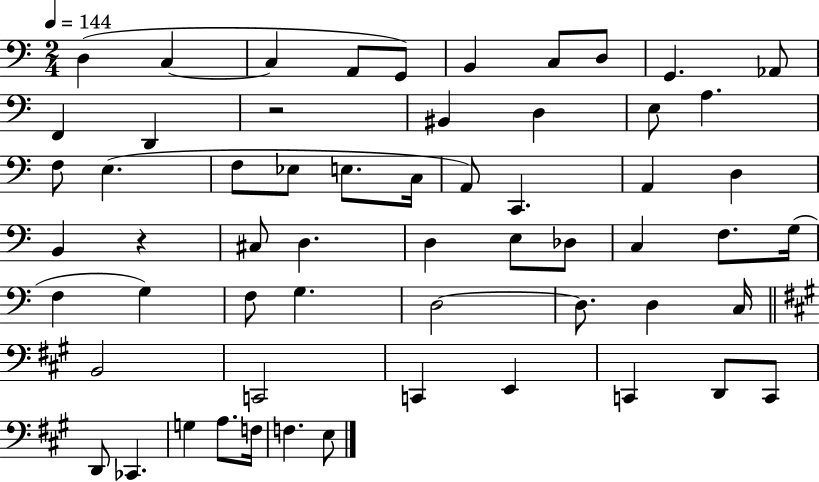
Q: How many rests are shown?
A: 2